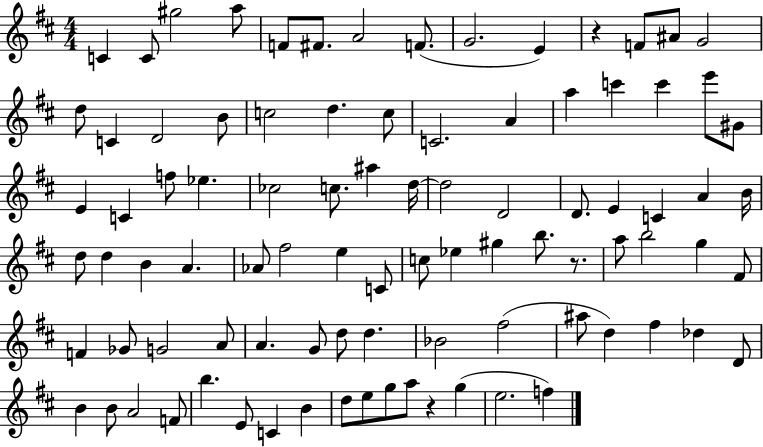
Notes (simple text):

C4/q C4/e G#5/h A5/e F4/e F#4/e. A4/h F4/e. G4/h. E4/q R/q F4/e A#4/e G4/h D5/e C4/q D4/h B4/e C5/h D5/q. C5/e C4/h. A4/q A5/q C6/q C6/q E6/e G#4/e E4/q C4/q F5/e Eb5/q. Cb5/h C5/e. A#5/q D5/s D5/h D4/h D4/e. E4/q C4/q A4/q B4/s D5/e D5/q B4/q A4/q. Ab4/e F#5/h E5/q C4/e C5/e Eb5/q G#5/q B5/e. R/e. A5/e B5/h G5/q F#4/e F4/q Gb4/e G4/h A4/e A4/q. G4/e D5/e D5/q. Bb4/h F#5/h A#5/e D5/q F#5/q Db5/q D4/e B4/q B4/e A4/h F4/e B5/q. E4/e C4/q B4/q D5/e E5/e G5/e A5/e R/q G5/q E5/h. F5/q